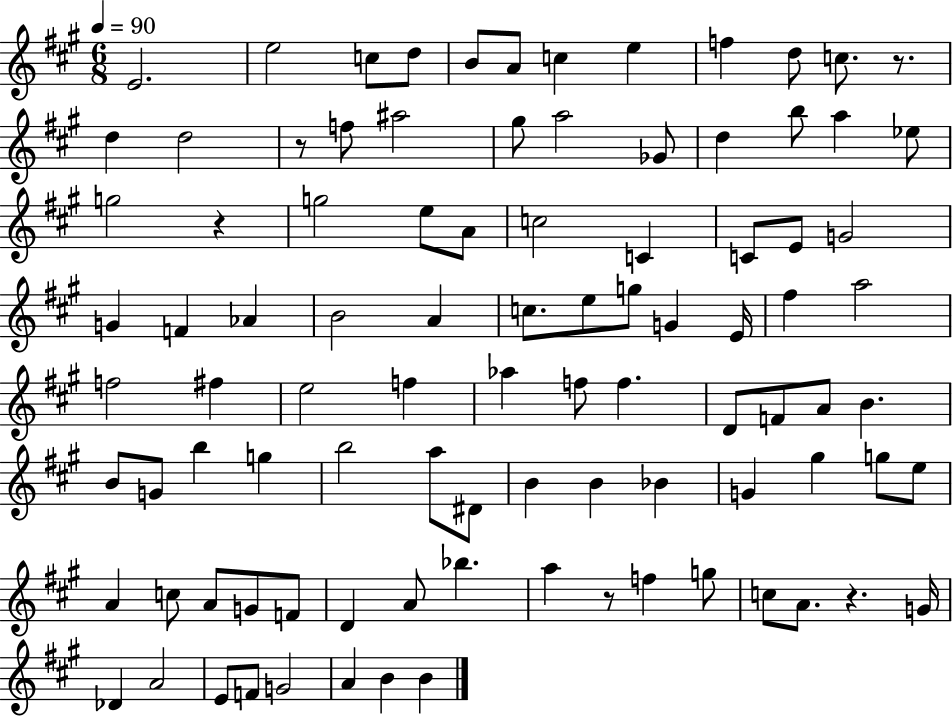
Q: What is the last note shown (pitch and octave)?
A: B4